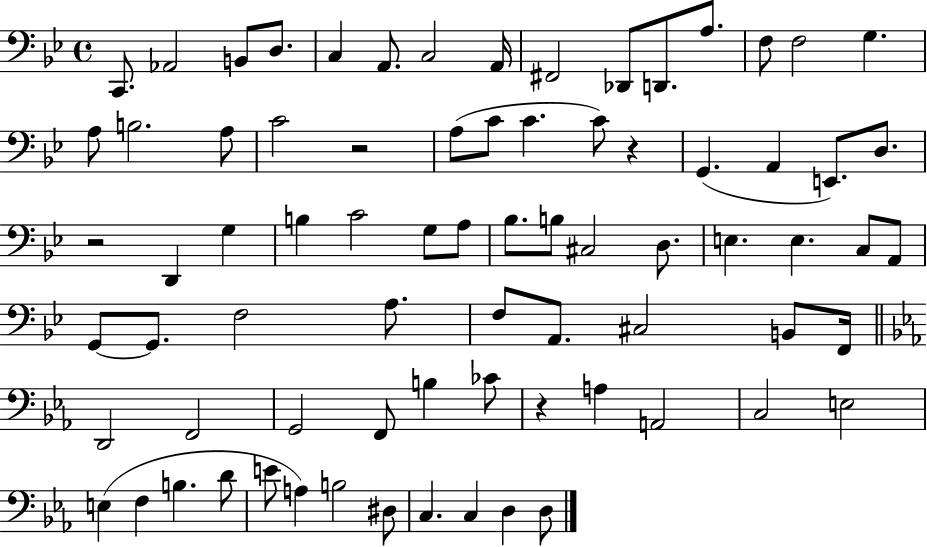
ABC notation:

X:1
T:
M:C
L:1/8
K:Bb clef=bass
C,,3/2 _A,,4 =B,, D,3/2 | C,2 A,,3/2 C,4 A,,/2 | ^F,,4 _D,, =D,,3/2 A,3/2 | F, F,4 G,3 |
A, =B,6 A, | C4 z4 | (A, C C3 C) z2 | (G,,3 A,,2 =E,,3/2) D,3/2 |
z4 D,,2 G,2 | =B,2 C4 G, A, | B,3/2 =B, ^C,4 D,3/2 | =E,3 =E,3 C, A,, |
G,,- G,,3/2 F,4 A,3/2 | F, A,,3/2 ^C,4 =B,, F,,/2 ||
K:Eb clef=bass
D,,4 F,,4 | G,,4 F,, =B,2 _C | z2 =A,2 =A,,4 | C,4 =E,4 |
(=E,2 F,2 =B,3 D | =E =A,2) =B,4 ^D, | C,3 C,2 D,2 D, |]